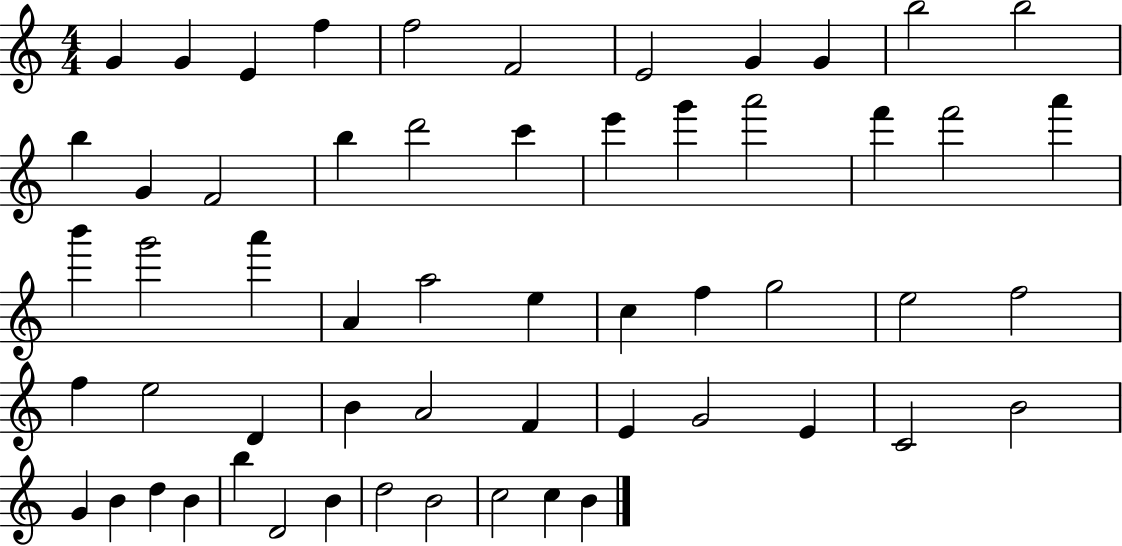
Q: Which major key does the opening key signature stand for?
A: C major